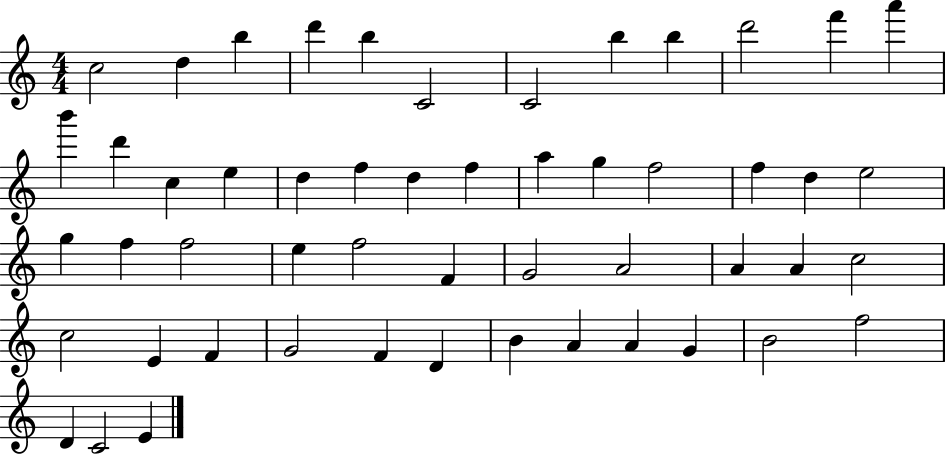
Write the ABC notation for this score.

X:1
T:
M:4/4
L:1/8
K:C
c4 d2 b2 | d'2 b2 C4 | C4 b2 b2 | d'4 f'2 a'2 |
b'2 d'2 c2 e2 | d2 f2 d2 f2 | a2 g2 f4 | f2 d2 e4 |
g2 f2 f4 | e2 f4 F2 | G4 A4 | A2 A2 c4 |
c4 E2 F2 | G4 F2 D2 | B2 A2 A2 G2 | B4 f4 |
D2 C4 E2 |]